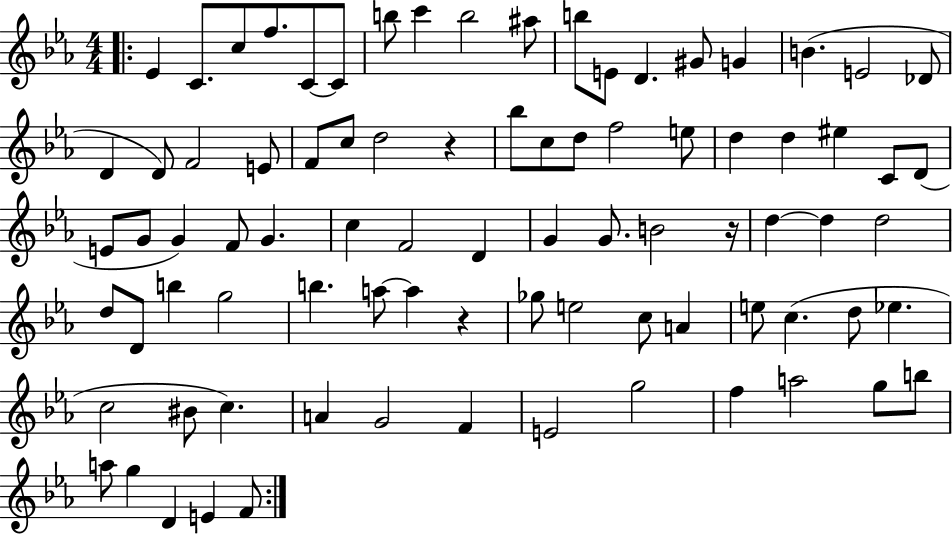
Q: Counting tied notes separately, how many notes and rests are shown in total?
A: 84